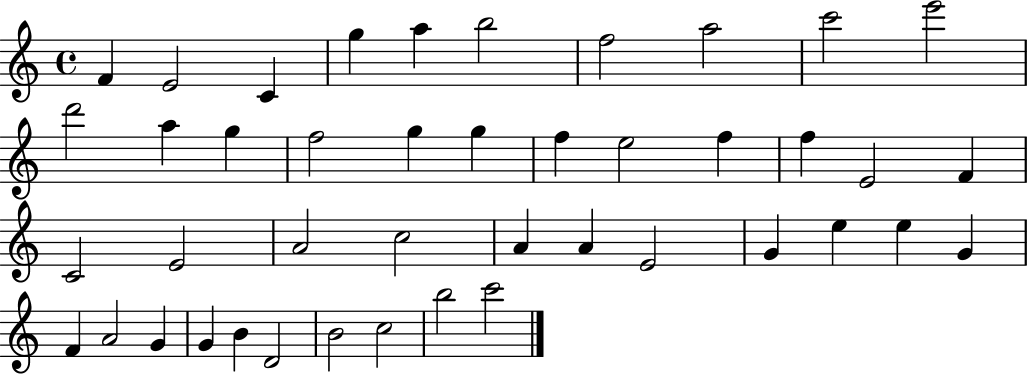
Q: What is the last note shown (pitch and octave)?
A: C6